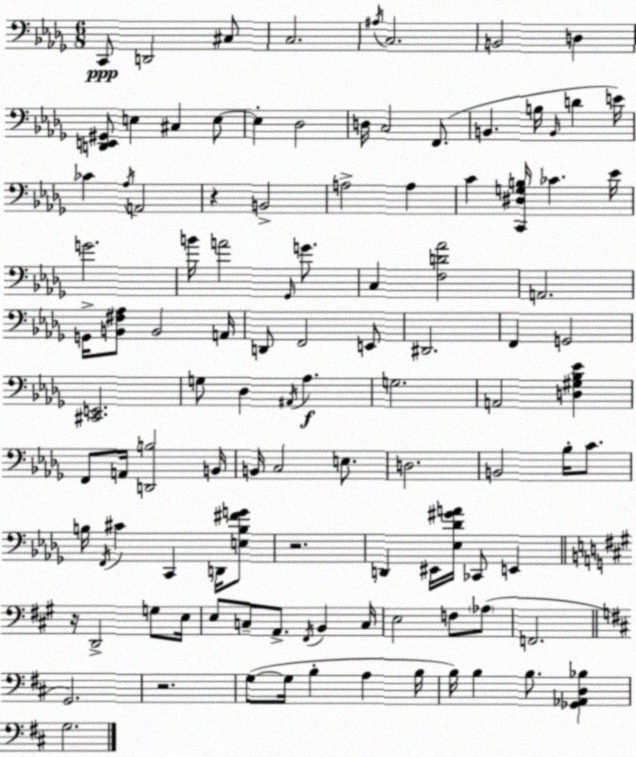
X:1
T:
M:6/8
L:1/8
K:Bbm clef=bass
!ppp!C,, =D,,4 ^C, | C,6 | {/^A,/2} C,6 | =B,,4 =D,2 |
[=D,,=E,,^G,,] =E,2 ^C,2 =E,- | .=E,2 D,4 | =D,/2 C,4 (F,,3/2 | =B,,3 =B,/2 {=B,,/2} =D2 =E/2) |
_C2 {/A,/2} =A,,4 | z2 !accent!=B,,4 | !accent!=A,4 =A,2 | C2 [C,,^D,=G,=B,]/2 _C3 E/2 |
=G6 | =B/2 =A4 {G,,/2} =G3/2 | C,2 [F,=DA]4 | =A,,6 |
!accent!=G,,/2 [=B,,^F,A,] =B,,4 =A,,/2 | =D,, F,,4 =E,, | ^D,,6 | F,,2 =G,,4 |
[^C,,=E,,]6 | =G, D,2 {/^A,,/2} !f!_A,3 | =G,6 | =A,,4 [=D,^G,B,E]2 |
F,, =A,,/2 [=D,,=B,]4 =B,,/2 | =B,,/2 C,4 =E,3/2 | =D,6 | =B,,4 ._B,/2 C3/2 |
=B,/2 {/F,,/2} ^C2 =C,,2 =D,,/2 [=E,=B,^F=G] | z6 | =D,,2 ^E,,/2 [_E,_D^G=A]/2 _C,, =E,,2 ||
K:A clef=bass
z/2 !accent!D,,4 =G, E,/2 | E, !tenuto!=C, !accent!A,,3/2 {/F,,/2} B,,2 =C,/2 | E,4 =F, (_A, | =F,,6 ||
K:Bm clef=bass
G,,6) | z6 | (G,- G,/2 .B,2 A,2 B,/2 | B,/2) B,2 B,3/2 [_G,,_A,,D,_B,]2 |
G,6 |]